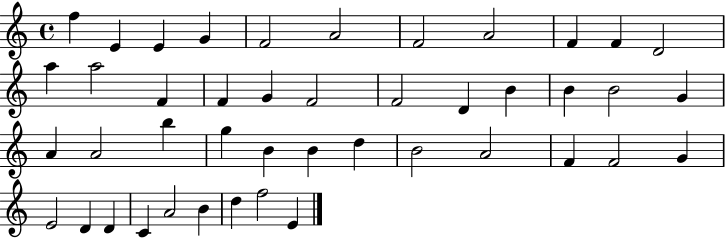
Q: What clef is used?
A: treble